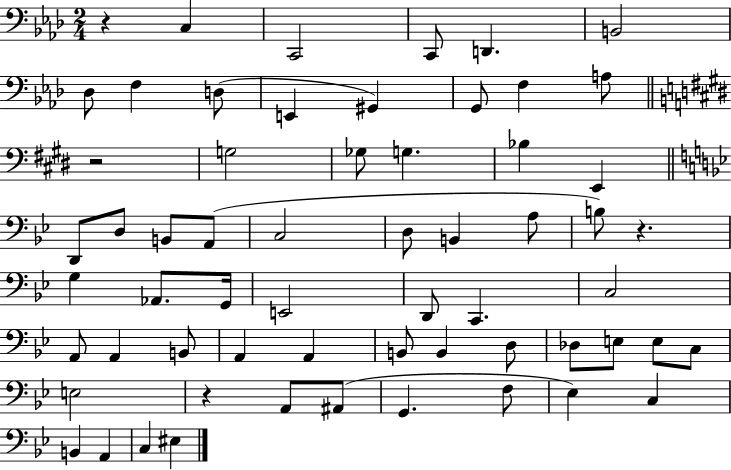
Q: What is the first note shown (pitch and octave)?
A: C3